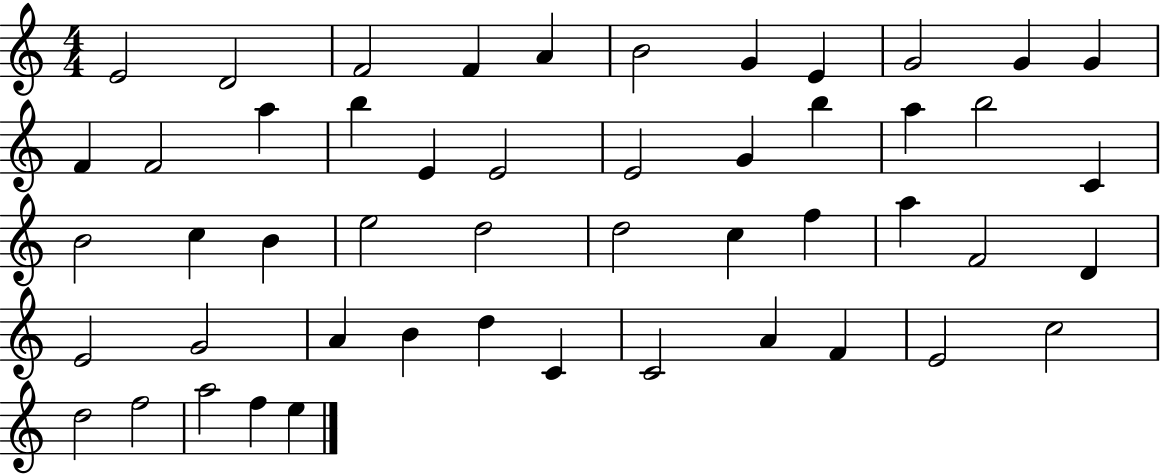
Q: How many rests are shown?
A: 0